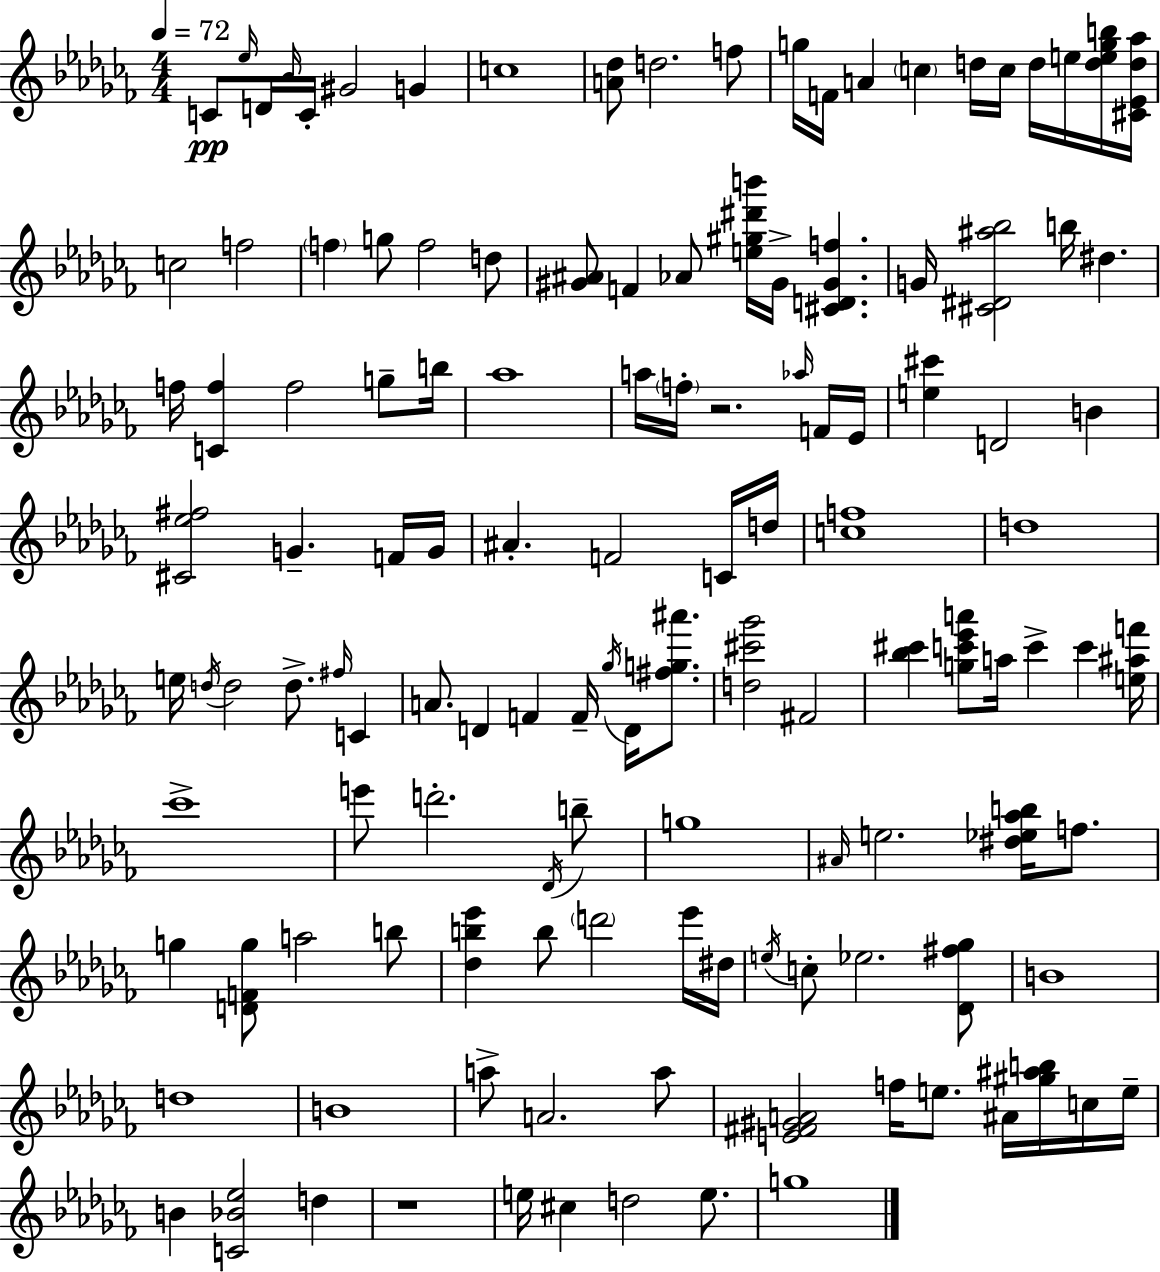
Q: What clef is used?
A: treble